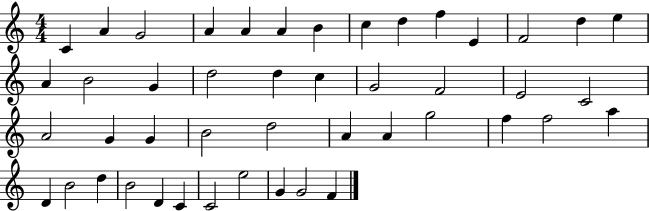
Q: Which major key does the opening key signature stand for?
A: C major